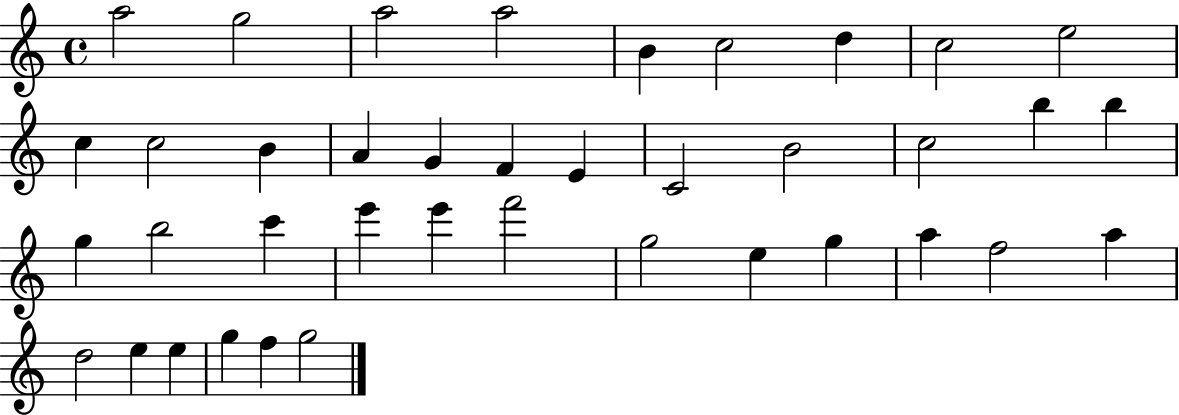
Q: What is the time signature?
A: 4/4